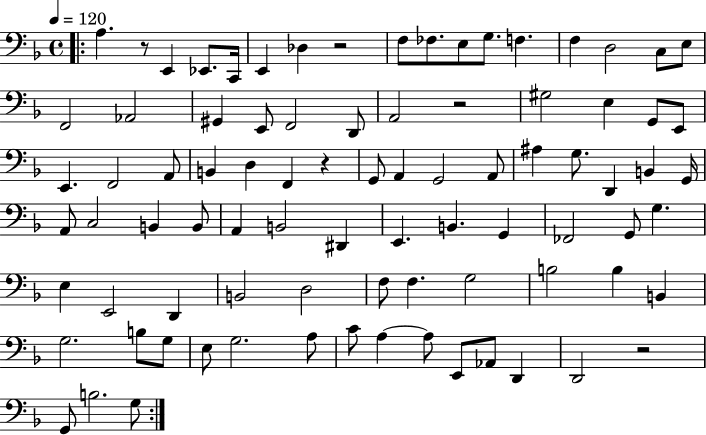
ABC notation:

X:1
T:
M:C
L:1/8
Q:1/4=120
K:F clef=bass
|: A,3 z E,,2 _E,,3/2 C,,/2 | E,,2 _D,2 z4 | F, _F,3/2 E, G,3/2 =F,3 | F,2 D,4 C, E, |
F,,4 _A,,4 | ^G,,2 E,, F,,4 D,, | A,,4 z4 | ^G,4 E,2 =G,, E,, |
E,,3 F,,4 A,, | =B,,2 D,2 F,,2 z2 | G,, A,,2 G,,4 A,, | ^A,2 G,3/2 D,,2 =B,,2 G,,/2 |
A,, C,4 =B,,2 =B,, | A,,2 =B,,4 ^D,,2 | E,,3 =B,,3 G,,2 | _F,,4 G,, G,3 |
E,2 E,,4 D,,2 | =B,,4 D,4 | F, F,3 G,4 | =B,4 =B,2 =B,,2 |
G,6 =B, G, | E, G,6 A, | C A,2- A, E,, _A,, D,,2 | D,,4 z4 |
G,, =B,6 G, :|